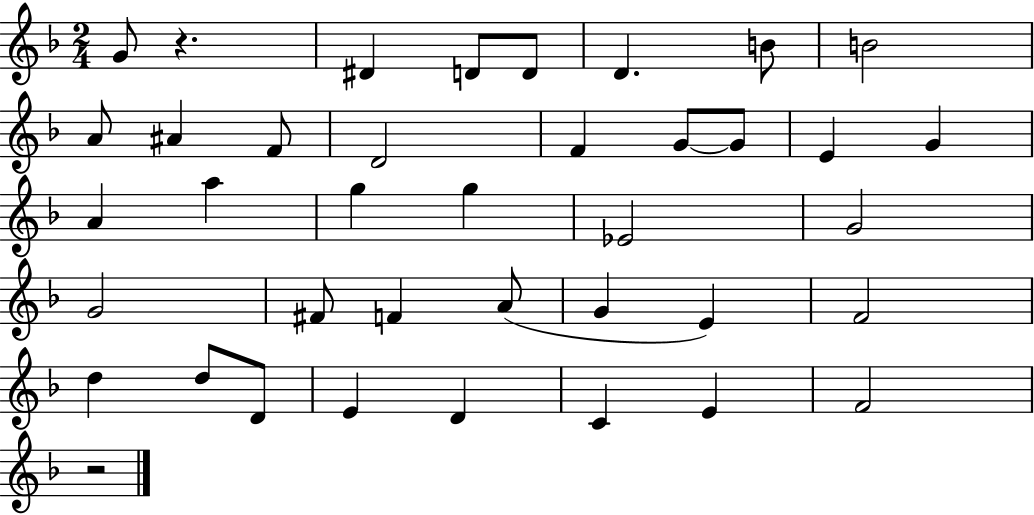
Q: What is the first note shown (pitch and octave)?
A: G4